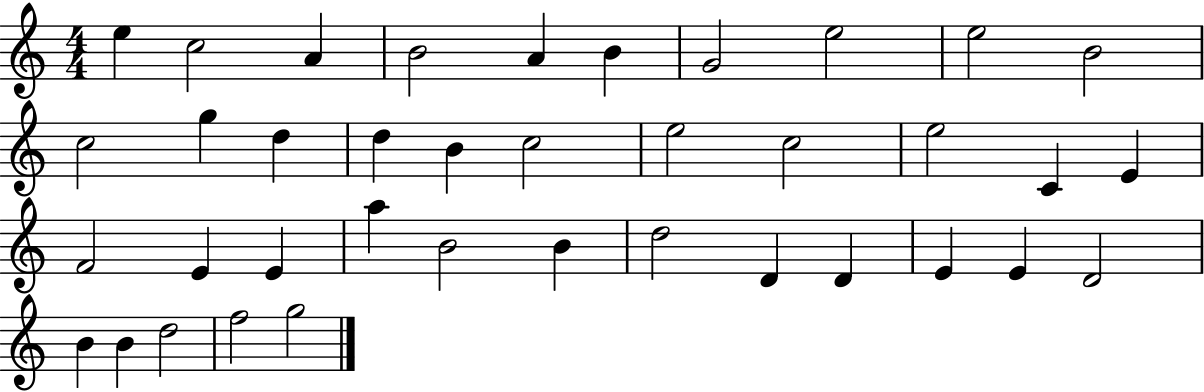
E5/q C5/h A4/q B4/h A4/q B4/q G4/h E5/h E5/h B4/h C5/h G5/q D5/q D5/q B4/q C5/h E5/h C5/h E5/h C4/q E4/q F4/h E4/q E4/q A5/q B4/h B4/q D5/h D4/q D4/q E4/q E4/q D4/h B4/q B4/q D5/h F5/h G5/h